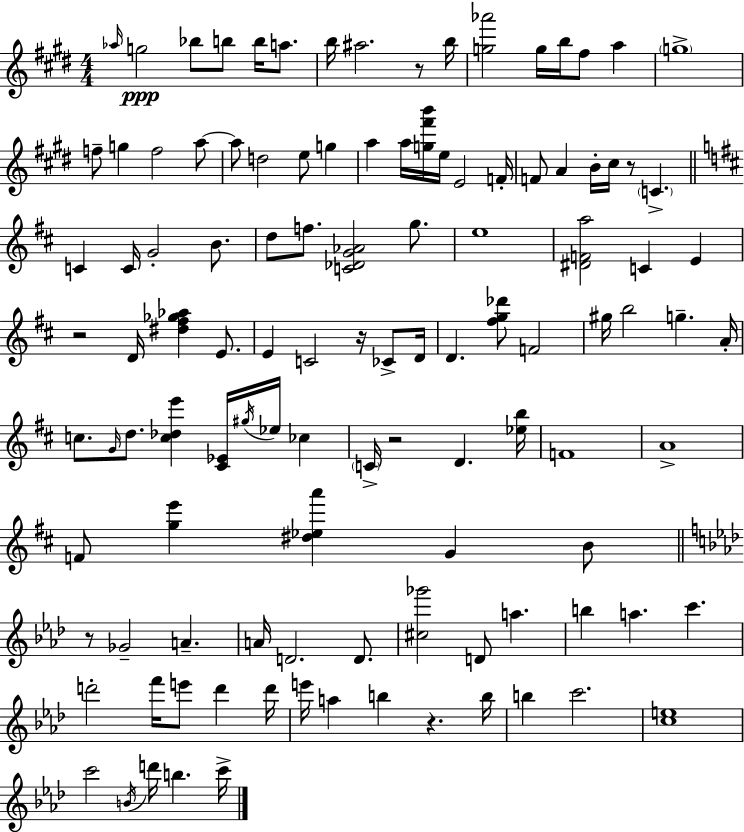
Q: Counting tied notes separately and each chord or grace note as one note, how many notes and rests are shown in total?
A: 113